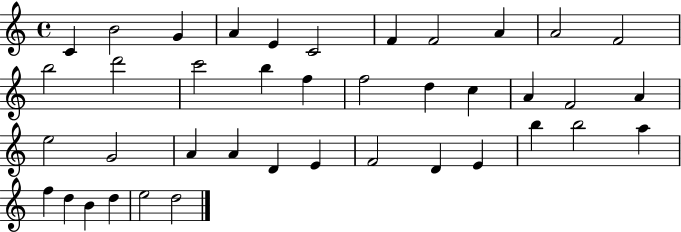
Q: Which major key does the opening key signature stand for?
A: C major